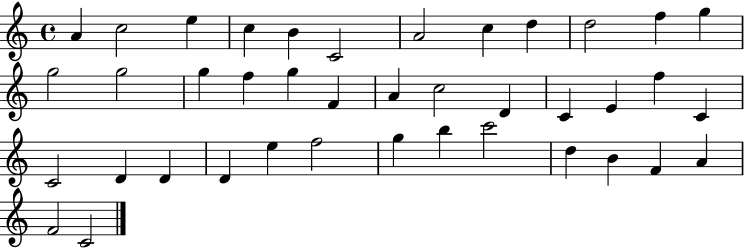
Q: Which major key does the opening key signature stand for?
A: C major